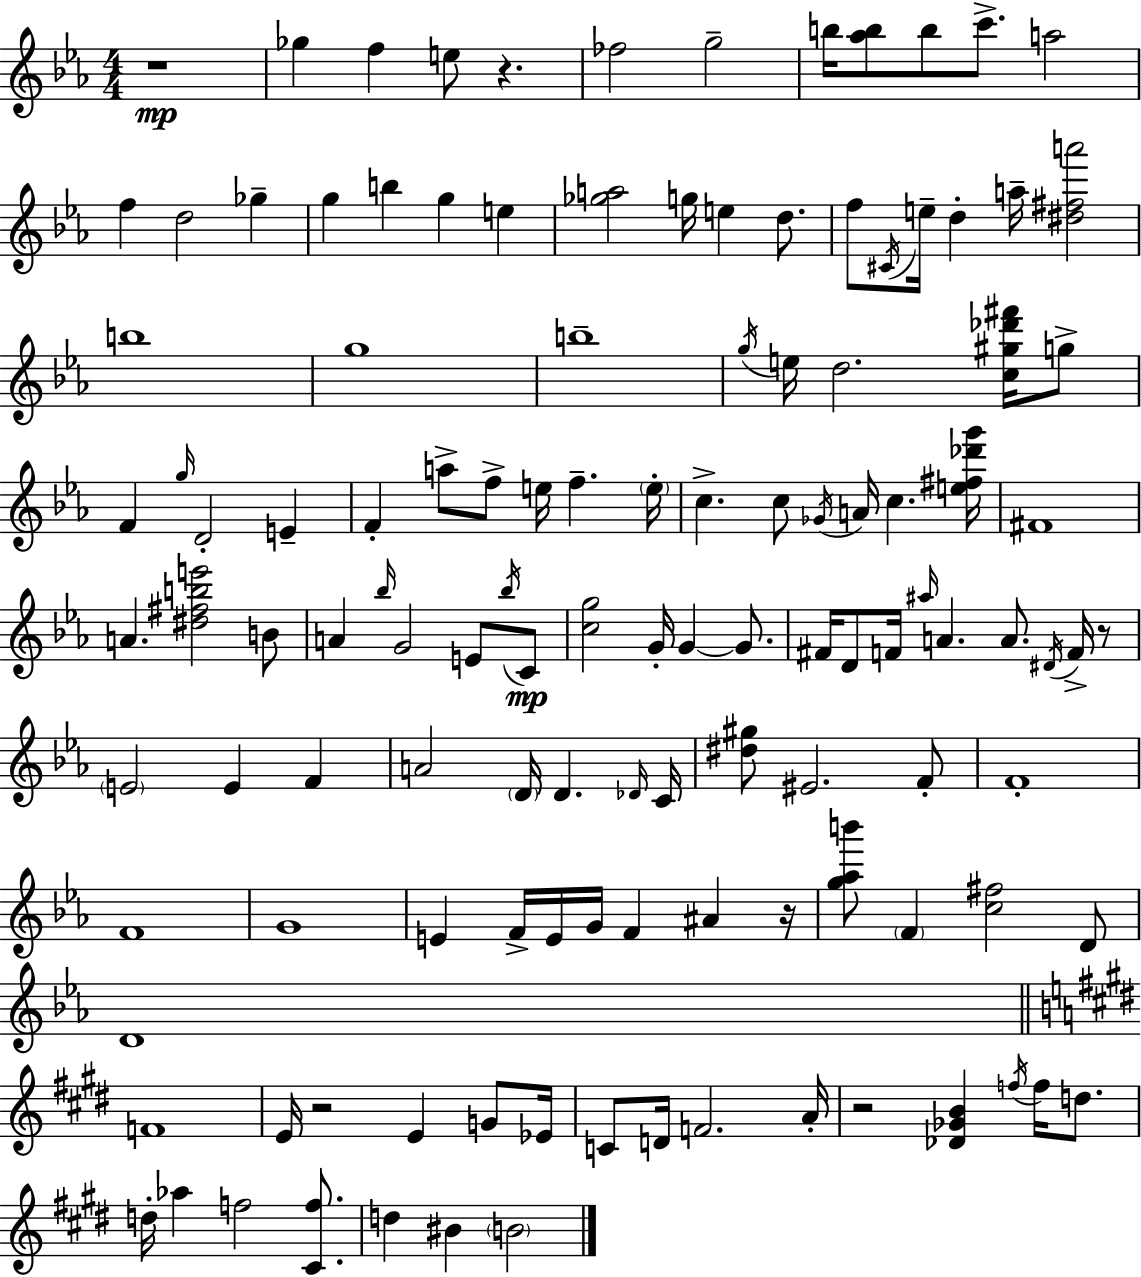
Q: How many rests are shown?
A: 6